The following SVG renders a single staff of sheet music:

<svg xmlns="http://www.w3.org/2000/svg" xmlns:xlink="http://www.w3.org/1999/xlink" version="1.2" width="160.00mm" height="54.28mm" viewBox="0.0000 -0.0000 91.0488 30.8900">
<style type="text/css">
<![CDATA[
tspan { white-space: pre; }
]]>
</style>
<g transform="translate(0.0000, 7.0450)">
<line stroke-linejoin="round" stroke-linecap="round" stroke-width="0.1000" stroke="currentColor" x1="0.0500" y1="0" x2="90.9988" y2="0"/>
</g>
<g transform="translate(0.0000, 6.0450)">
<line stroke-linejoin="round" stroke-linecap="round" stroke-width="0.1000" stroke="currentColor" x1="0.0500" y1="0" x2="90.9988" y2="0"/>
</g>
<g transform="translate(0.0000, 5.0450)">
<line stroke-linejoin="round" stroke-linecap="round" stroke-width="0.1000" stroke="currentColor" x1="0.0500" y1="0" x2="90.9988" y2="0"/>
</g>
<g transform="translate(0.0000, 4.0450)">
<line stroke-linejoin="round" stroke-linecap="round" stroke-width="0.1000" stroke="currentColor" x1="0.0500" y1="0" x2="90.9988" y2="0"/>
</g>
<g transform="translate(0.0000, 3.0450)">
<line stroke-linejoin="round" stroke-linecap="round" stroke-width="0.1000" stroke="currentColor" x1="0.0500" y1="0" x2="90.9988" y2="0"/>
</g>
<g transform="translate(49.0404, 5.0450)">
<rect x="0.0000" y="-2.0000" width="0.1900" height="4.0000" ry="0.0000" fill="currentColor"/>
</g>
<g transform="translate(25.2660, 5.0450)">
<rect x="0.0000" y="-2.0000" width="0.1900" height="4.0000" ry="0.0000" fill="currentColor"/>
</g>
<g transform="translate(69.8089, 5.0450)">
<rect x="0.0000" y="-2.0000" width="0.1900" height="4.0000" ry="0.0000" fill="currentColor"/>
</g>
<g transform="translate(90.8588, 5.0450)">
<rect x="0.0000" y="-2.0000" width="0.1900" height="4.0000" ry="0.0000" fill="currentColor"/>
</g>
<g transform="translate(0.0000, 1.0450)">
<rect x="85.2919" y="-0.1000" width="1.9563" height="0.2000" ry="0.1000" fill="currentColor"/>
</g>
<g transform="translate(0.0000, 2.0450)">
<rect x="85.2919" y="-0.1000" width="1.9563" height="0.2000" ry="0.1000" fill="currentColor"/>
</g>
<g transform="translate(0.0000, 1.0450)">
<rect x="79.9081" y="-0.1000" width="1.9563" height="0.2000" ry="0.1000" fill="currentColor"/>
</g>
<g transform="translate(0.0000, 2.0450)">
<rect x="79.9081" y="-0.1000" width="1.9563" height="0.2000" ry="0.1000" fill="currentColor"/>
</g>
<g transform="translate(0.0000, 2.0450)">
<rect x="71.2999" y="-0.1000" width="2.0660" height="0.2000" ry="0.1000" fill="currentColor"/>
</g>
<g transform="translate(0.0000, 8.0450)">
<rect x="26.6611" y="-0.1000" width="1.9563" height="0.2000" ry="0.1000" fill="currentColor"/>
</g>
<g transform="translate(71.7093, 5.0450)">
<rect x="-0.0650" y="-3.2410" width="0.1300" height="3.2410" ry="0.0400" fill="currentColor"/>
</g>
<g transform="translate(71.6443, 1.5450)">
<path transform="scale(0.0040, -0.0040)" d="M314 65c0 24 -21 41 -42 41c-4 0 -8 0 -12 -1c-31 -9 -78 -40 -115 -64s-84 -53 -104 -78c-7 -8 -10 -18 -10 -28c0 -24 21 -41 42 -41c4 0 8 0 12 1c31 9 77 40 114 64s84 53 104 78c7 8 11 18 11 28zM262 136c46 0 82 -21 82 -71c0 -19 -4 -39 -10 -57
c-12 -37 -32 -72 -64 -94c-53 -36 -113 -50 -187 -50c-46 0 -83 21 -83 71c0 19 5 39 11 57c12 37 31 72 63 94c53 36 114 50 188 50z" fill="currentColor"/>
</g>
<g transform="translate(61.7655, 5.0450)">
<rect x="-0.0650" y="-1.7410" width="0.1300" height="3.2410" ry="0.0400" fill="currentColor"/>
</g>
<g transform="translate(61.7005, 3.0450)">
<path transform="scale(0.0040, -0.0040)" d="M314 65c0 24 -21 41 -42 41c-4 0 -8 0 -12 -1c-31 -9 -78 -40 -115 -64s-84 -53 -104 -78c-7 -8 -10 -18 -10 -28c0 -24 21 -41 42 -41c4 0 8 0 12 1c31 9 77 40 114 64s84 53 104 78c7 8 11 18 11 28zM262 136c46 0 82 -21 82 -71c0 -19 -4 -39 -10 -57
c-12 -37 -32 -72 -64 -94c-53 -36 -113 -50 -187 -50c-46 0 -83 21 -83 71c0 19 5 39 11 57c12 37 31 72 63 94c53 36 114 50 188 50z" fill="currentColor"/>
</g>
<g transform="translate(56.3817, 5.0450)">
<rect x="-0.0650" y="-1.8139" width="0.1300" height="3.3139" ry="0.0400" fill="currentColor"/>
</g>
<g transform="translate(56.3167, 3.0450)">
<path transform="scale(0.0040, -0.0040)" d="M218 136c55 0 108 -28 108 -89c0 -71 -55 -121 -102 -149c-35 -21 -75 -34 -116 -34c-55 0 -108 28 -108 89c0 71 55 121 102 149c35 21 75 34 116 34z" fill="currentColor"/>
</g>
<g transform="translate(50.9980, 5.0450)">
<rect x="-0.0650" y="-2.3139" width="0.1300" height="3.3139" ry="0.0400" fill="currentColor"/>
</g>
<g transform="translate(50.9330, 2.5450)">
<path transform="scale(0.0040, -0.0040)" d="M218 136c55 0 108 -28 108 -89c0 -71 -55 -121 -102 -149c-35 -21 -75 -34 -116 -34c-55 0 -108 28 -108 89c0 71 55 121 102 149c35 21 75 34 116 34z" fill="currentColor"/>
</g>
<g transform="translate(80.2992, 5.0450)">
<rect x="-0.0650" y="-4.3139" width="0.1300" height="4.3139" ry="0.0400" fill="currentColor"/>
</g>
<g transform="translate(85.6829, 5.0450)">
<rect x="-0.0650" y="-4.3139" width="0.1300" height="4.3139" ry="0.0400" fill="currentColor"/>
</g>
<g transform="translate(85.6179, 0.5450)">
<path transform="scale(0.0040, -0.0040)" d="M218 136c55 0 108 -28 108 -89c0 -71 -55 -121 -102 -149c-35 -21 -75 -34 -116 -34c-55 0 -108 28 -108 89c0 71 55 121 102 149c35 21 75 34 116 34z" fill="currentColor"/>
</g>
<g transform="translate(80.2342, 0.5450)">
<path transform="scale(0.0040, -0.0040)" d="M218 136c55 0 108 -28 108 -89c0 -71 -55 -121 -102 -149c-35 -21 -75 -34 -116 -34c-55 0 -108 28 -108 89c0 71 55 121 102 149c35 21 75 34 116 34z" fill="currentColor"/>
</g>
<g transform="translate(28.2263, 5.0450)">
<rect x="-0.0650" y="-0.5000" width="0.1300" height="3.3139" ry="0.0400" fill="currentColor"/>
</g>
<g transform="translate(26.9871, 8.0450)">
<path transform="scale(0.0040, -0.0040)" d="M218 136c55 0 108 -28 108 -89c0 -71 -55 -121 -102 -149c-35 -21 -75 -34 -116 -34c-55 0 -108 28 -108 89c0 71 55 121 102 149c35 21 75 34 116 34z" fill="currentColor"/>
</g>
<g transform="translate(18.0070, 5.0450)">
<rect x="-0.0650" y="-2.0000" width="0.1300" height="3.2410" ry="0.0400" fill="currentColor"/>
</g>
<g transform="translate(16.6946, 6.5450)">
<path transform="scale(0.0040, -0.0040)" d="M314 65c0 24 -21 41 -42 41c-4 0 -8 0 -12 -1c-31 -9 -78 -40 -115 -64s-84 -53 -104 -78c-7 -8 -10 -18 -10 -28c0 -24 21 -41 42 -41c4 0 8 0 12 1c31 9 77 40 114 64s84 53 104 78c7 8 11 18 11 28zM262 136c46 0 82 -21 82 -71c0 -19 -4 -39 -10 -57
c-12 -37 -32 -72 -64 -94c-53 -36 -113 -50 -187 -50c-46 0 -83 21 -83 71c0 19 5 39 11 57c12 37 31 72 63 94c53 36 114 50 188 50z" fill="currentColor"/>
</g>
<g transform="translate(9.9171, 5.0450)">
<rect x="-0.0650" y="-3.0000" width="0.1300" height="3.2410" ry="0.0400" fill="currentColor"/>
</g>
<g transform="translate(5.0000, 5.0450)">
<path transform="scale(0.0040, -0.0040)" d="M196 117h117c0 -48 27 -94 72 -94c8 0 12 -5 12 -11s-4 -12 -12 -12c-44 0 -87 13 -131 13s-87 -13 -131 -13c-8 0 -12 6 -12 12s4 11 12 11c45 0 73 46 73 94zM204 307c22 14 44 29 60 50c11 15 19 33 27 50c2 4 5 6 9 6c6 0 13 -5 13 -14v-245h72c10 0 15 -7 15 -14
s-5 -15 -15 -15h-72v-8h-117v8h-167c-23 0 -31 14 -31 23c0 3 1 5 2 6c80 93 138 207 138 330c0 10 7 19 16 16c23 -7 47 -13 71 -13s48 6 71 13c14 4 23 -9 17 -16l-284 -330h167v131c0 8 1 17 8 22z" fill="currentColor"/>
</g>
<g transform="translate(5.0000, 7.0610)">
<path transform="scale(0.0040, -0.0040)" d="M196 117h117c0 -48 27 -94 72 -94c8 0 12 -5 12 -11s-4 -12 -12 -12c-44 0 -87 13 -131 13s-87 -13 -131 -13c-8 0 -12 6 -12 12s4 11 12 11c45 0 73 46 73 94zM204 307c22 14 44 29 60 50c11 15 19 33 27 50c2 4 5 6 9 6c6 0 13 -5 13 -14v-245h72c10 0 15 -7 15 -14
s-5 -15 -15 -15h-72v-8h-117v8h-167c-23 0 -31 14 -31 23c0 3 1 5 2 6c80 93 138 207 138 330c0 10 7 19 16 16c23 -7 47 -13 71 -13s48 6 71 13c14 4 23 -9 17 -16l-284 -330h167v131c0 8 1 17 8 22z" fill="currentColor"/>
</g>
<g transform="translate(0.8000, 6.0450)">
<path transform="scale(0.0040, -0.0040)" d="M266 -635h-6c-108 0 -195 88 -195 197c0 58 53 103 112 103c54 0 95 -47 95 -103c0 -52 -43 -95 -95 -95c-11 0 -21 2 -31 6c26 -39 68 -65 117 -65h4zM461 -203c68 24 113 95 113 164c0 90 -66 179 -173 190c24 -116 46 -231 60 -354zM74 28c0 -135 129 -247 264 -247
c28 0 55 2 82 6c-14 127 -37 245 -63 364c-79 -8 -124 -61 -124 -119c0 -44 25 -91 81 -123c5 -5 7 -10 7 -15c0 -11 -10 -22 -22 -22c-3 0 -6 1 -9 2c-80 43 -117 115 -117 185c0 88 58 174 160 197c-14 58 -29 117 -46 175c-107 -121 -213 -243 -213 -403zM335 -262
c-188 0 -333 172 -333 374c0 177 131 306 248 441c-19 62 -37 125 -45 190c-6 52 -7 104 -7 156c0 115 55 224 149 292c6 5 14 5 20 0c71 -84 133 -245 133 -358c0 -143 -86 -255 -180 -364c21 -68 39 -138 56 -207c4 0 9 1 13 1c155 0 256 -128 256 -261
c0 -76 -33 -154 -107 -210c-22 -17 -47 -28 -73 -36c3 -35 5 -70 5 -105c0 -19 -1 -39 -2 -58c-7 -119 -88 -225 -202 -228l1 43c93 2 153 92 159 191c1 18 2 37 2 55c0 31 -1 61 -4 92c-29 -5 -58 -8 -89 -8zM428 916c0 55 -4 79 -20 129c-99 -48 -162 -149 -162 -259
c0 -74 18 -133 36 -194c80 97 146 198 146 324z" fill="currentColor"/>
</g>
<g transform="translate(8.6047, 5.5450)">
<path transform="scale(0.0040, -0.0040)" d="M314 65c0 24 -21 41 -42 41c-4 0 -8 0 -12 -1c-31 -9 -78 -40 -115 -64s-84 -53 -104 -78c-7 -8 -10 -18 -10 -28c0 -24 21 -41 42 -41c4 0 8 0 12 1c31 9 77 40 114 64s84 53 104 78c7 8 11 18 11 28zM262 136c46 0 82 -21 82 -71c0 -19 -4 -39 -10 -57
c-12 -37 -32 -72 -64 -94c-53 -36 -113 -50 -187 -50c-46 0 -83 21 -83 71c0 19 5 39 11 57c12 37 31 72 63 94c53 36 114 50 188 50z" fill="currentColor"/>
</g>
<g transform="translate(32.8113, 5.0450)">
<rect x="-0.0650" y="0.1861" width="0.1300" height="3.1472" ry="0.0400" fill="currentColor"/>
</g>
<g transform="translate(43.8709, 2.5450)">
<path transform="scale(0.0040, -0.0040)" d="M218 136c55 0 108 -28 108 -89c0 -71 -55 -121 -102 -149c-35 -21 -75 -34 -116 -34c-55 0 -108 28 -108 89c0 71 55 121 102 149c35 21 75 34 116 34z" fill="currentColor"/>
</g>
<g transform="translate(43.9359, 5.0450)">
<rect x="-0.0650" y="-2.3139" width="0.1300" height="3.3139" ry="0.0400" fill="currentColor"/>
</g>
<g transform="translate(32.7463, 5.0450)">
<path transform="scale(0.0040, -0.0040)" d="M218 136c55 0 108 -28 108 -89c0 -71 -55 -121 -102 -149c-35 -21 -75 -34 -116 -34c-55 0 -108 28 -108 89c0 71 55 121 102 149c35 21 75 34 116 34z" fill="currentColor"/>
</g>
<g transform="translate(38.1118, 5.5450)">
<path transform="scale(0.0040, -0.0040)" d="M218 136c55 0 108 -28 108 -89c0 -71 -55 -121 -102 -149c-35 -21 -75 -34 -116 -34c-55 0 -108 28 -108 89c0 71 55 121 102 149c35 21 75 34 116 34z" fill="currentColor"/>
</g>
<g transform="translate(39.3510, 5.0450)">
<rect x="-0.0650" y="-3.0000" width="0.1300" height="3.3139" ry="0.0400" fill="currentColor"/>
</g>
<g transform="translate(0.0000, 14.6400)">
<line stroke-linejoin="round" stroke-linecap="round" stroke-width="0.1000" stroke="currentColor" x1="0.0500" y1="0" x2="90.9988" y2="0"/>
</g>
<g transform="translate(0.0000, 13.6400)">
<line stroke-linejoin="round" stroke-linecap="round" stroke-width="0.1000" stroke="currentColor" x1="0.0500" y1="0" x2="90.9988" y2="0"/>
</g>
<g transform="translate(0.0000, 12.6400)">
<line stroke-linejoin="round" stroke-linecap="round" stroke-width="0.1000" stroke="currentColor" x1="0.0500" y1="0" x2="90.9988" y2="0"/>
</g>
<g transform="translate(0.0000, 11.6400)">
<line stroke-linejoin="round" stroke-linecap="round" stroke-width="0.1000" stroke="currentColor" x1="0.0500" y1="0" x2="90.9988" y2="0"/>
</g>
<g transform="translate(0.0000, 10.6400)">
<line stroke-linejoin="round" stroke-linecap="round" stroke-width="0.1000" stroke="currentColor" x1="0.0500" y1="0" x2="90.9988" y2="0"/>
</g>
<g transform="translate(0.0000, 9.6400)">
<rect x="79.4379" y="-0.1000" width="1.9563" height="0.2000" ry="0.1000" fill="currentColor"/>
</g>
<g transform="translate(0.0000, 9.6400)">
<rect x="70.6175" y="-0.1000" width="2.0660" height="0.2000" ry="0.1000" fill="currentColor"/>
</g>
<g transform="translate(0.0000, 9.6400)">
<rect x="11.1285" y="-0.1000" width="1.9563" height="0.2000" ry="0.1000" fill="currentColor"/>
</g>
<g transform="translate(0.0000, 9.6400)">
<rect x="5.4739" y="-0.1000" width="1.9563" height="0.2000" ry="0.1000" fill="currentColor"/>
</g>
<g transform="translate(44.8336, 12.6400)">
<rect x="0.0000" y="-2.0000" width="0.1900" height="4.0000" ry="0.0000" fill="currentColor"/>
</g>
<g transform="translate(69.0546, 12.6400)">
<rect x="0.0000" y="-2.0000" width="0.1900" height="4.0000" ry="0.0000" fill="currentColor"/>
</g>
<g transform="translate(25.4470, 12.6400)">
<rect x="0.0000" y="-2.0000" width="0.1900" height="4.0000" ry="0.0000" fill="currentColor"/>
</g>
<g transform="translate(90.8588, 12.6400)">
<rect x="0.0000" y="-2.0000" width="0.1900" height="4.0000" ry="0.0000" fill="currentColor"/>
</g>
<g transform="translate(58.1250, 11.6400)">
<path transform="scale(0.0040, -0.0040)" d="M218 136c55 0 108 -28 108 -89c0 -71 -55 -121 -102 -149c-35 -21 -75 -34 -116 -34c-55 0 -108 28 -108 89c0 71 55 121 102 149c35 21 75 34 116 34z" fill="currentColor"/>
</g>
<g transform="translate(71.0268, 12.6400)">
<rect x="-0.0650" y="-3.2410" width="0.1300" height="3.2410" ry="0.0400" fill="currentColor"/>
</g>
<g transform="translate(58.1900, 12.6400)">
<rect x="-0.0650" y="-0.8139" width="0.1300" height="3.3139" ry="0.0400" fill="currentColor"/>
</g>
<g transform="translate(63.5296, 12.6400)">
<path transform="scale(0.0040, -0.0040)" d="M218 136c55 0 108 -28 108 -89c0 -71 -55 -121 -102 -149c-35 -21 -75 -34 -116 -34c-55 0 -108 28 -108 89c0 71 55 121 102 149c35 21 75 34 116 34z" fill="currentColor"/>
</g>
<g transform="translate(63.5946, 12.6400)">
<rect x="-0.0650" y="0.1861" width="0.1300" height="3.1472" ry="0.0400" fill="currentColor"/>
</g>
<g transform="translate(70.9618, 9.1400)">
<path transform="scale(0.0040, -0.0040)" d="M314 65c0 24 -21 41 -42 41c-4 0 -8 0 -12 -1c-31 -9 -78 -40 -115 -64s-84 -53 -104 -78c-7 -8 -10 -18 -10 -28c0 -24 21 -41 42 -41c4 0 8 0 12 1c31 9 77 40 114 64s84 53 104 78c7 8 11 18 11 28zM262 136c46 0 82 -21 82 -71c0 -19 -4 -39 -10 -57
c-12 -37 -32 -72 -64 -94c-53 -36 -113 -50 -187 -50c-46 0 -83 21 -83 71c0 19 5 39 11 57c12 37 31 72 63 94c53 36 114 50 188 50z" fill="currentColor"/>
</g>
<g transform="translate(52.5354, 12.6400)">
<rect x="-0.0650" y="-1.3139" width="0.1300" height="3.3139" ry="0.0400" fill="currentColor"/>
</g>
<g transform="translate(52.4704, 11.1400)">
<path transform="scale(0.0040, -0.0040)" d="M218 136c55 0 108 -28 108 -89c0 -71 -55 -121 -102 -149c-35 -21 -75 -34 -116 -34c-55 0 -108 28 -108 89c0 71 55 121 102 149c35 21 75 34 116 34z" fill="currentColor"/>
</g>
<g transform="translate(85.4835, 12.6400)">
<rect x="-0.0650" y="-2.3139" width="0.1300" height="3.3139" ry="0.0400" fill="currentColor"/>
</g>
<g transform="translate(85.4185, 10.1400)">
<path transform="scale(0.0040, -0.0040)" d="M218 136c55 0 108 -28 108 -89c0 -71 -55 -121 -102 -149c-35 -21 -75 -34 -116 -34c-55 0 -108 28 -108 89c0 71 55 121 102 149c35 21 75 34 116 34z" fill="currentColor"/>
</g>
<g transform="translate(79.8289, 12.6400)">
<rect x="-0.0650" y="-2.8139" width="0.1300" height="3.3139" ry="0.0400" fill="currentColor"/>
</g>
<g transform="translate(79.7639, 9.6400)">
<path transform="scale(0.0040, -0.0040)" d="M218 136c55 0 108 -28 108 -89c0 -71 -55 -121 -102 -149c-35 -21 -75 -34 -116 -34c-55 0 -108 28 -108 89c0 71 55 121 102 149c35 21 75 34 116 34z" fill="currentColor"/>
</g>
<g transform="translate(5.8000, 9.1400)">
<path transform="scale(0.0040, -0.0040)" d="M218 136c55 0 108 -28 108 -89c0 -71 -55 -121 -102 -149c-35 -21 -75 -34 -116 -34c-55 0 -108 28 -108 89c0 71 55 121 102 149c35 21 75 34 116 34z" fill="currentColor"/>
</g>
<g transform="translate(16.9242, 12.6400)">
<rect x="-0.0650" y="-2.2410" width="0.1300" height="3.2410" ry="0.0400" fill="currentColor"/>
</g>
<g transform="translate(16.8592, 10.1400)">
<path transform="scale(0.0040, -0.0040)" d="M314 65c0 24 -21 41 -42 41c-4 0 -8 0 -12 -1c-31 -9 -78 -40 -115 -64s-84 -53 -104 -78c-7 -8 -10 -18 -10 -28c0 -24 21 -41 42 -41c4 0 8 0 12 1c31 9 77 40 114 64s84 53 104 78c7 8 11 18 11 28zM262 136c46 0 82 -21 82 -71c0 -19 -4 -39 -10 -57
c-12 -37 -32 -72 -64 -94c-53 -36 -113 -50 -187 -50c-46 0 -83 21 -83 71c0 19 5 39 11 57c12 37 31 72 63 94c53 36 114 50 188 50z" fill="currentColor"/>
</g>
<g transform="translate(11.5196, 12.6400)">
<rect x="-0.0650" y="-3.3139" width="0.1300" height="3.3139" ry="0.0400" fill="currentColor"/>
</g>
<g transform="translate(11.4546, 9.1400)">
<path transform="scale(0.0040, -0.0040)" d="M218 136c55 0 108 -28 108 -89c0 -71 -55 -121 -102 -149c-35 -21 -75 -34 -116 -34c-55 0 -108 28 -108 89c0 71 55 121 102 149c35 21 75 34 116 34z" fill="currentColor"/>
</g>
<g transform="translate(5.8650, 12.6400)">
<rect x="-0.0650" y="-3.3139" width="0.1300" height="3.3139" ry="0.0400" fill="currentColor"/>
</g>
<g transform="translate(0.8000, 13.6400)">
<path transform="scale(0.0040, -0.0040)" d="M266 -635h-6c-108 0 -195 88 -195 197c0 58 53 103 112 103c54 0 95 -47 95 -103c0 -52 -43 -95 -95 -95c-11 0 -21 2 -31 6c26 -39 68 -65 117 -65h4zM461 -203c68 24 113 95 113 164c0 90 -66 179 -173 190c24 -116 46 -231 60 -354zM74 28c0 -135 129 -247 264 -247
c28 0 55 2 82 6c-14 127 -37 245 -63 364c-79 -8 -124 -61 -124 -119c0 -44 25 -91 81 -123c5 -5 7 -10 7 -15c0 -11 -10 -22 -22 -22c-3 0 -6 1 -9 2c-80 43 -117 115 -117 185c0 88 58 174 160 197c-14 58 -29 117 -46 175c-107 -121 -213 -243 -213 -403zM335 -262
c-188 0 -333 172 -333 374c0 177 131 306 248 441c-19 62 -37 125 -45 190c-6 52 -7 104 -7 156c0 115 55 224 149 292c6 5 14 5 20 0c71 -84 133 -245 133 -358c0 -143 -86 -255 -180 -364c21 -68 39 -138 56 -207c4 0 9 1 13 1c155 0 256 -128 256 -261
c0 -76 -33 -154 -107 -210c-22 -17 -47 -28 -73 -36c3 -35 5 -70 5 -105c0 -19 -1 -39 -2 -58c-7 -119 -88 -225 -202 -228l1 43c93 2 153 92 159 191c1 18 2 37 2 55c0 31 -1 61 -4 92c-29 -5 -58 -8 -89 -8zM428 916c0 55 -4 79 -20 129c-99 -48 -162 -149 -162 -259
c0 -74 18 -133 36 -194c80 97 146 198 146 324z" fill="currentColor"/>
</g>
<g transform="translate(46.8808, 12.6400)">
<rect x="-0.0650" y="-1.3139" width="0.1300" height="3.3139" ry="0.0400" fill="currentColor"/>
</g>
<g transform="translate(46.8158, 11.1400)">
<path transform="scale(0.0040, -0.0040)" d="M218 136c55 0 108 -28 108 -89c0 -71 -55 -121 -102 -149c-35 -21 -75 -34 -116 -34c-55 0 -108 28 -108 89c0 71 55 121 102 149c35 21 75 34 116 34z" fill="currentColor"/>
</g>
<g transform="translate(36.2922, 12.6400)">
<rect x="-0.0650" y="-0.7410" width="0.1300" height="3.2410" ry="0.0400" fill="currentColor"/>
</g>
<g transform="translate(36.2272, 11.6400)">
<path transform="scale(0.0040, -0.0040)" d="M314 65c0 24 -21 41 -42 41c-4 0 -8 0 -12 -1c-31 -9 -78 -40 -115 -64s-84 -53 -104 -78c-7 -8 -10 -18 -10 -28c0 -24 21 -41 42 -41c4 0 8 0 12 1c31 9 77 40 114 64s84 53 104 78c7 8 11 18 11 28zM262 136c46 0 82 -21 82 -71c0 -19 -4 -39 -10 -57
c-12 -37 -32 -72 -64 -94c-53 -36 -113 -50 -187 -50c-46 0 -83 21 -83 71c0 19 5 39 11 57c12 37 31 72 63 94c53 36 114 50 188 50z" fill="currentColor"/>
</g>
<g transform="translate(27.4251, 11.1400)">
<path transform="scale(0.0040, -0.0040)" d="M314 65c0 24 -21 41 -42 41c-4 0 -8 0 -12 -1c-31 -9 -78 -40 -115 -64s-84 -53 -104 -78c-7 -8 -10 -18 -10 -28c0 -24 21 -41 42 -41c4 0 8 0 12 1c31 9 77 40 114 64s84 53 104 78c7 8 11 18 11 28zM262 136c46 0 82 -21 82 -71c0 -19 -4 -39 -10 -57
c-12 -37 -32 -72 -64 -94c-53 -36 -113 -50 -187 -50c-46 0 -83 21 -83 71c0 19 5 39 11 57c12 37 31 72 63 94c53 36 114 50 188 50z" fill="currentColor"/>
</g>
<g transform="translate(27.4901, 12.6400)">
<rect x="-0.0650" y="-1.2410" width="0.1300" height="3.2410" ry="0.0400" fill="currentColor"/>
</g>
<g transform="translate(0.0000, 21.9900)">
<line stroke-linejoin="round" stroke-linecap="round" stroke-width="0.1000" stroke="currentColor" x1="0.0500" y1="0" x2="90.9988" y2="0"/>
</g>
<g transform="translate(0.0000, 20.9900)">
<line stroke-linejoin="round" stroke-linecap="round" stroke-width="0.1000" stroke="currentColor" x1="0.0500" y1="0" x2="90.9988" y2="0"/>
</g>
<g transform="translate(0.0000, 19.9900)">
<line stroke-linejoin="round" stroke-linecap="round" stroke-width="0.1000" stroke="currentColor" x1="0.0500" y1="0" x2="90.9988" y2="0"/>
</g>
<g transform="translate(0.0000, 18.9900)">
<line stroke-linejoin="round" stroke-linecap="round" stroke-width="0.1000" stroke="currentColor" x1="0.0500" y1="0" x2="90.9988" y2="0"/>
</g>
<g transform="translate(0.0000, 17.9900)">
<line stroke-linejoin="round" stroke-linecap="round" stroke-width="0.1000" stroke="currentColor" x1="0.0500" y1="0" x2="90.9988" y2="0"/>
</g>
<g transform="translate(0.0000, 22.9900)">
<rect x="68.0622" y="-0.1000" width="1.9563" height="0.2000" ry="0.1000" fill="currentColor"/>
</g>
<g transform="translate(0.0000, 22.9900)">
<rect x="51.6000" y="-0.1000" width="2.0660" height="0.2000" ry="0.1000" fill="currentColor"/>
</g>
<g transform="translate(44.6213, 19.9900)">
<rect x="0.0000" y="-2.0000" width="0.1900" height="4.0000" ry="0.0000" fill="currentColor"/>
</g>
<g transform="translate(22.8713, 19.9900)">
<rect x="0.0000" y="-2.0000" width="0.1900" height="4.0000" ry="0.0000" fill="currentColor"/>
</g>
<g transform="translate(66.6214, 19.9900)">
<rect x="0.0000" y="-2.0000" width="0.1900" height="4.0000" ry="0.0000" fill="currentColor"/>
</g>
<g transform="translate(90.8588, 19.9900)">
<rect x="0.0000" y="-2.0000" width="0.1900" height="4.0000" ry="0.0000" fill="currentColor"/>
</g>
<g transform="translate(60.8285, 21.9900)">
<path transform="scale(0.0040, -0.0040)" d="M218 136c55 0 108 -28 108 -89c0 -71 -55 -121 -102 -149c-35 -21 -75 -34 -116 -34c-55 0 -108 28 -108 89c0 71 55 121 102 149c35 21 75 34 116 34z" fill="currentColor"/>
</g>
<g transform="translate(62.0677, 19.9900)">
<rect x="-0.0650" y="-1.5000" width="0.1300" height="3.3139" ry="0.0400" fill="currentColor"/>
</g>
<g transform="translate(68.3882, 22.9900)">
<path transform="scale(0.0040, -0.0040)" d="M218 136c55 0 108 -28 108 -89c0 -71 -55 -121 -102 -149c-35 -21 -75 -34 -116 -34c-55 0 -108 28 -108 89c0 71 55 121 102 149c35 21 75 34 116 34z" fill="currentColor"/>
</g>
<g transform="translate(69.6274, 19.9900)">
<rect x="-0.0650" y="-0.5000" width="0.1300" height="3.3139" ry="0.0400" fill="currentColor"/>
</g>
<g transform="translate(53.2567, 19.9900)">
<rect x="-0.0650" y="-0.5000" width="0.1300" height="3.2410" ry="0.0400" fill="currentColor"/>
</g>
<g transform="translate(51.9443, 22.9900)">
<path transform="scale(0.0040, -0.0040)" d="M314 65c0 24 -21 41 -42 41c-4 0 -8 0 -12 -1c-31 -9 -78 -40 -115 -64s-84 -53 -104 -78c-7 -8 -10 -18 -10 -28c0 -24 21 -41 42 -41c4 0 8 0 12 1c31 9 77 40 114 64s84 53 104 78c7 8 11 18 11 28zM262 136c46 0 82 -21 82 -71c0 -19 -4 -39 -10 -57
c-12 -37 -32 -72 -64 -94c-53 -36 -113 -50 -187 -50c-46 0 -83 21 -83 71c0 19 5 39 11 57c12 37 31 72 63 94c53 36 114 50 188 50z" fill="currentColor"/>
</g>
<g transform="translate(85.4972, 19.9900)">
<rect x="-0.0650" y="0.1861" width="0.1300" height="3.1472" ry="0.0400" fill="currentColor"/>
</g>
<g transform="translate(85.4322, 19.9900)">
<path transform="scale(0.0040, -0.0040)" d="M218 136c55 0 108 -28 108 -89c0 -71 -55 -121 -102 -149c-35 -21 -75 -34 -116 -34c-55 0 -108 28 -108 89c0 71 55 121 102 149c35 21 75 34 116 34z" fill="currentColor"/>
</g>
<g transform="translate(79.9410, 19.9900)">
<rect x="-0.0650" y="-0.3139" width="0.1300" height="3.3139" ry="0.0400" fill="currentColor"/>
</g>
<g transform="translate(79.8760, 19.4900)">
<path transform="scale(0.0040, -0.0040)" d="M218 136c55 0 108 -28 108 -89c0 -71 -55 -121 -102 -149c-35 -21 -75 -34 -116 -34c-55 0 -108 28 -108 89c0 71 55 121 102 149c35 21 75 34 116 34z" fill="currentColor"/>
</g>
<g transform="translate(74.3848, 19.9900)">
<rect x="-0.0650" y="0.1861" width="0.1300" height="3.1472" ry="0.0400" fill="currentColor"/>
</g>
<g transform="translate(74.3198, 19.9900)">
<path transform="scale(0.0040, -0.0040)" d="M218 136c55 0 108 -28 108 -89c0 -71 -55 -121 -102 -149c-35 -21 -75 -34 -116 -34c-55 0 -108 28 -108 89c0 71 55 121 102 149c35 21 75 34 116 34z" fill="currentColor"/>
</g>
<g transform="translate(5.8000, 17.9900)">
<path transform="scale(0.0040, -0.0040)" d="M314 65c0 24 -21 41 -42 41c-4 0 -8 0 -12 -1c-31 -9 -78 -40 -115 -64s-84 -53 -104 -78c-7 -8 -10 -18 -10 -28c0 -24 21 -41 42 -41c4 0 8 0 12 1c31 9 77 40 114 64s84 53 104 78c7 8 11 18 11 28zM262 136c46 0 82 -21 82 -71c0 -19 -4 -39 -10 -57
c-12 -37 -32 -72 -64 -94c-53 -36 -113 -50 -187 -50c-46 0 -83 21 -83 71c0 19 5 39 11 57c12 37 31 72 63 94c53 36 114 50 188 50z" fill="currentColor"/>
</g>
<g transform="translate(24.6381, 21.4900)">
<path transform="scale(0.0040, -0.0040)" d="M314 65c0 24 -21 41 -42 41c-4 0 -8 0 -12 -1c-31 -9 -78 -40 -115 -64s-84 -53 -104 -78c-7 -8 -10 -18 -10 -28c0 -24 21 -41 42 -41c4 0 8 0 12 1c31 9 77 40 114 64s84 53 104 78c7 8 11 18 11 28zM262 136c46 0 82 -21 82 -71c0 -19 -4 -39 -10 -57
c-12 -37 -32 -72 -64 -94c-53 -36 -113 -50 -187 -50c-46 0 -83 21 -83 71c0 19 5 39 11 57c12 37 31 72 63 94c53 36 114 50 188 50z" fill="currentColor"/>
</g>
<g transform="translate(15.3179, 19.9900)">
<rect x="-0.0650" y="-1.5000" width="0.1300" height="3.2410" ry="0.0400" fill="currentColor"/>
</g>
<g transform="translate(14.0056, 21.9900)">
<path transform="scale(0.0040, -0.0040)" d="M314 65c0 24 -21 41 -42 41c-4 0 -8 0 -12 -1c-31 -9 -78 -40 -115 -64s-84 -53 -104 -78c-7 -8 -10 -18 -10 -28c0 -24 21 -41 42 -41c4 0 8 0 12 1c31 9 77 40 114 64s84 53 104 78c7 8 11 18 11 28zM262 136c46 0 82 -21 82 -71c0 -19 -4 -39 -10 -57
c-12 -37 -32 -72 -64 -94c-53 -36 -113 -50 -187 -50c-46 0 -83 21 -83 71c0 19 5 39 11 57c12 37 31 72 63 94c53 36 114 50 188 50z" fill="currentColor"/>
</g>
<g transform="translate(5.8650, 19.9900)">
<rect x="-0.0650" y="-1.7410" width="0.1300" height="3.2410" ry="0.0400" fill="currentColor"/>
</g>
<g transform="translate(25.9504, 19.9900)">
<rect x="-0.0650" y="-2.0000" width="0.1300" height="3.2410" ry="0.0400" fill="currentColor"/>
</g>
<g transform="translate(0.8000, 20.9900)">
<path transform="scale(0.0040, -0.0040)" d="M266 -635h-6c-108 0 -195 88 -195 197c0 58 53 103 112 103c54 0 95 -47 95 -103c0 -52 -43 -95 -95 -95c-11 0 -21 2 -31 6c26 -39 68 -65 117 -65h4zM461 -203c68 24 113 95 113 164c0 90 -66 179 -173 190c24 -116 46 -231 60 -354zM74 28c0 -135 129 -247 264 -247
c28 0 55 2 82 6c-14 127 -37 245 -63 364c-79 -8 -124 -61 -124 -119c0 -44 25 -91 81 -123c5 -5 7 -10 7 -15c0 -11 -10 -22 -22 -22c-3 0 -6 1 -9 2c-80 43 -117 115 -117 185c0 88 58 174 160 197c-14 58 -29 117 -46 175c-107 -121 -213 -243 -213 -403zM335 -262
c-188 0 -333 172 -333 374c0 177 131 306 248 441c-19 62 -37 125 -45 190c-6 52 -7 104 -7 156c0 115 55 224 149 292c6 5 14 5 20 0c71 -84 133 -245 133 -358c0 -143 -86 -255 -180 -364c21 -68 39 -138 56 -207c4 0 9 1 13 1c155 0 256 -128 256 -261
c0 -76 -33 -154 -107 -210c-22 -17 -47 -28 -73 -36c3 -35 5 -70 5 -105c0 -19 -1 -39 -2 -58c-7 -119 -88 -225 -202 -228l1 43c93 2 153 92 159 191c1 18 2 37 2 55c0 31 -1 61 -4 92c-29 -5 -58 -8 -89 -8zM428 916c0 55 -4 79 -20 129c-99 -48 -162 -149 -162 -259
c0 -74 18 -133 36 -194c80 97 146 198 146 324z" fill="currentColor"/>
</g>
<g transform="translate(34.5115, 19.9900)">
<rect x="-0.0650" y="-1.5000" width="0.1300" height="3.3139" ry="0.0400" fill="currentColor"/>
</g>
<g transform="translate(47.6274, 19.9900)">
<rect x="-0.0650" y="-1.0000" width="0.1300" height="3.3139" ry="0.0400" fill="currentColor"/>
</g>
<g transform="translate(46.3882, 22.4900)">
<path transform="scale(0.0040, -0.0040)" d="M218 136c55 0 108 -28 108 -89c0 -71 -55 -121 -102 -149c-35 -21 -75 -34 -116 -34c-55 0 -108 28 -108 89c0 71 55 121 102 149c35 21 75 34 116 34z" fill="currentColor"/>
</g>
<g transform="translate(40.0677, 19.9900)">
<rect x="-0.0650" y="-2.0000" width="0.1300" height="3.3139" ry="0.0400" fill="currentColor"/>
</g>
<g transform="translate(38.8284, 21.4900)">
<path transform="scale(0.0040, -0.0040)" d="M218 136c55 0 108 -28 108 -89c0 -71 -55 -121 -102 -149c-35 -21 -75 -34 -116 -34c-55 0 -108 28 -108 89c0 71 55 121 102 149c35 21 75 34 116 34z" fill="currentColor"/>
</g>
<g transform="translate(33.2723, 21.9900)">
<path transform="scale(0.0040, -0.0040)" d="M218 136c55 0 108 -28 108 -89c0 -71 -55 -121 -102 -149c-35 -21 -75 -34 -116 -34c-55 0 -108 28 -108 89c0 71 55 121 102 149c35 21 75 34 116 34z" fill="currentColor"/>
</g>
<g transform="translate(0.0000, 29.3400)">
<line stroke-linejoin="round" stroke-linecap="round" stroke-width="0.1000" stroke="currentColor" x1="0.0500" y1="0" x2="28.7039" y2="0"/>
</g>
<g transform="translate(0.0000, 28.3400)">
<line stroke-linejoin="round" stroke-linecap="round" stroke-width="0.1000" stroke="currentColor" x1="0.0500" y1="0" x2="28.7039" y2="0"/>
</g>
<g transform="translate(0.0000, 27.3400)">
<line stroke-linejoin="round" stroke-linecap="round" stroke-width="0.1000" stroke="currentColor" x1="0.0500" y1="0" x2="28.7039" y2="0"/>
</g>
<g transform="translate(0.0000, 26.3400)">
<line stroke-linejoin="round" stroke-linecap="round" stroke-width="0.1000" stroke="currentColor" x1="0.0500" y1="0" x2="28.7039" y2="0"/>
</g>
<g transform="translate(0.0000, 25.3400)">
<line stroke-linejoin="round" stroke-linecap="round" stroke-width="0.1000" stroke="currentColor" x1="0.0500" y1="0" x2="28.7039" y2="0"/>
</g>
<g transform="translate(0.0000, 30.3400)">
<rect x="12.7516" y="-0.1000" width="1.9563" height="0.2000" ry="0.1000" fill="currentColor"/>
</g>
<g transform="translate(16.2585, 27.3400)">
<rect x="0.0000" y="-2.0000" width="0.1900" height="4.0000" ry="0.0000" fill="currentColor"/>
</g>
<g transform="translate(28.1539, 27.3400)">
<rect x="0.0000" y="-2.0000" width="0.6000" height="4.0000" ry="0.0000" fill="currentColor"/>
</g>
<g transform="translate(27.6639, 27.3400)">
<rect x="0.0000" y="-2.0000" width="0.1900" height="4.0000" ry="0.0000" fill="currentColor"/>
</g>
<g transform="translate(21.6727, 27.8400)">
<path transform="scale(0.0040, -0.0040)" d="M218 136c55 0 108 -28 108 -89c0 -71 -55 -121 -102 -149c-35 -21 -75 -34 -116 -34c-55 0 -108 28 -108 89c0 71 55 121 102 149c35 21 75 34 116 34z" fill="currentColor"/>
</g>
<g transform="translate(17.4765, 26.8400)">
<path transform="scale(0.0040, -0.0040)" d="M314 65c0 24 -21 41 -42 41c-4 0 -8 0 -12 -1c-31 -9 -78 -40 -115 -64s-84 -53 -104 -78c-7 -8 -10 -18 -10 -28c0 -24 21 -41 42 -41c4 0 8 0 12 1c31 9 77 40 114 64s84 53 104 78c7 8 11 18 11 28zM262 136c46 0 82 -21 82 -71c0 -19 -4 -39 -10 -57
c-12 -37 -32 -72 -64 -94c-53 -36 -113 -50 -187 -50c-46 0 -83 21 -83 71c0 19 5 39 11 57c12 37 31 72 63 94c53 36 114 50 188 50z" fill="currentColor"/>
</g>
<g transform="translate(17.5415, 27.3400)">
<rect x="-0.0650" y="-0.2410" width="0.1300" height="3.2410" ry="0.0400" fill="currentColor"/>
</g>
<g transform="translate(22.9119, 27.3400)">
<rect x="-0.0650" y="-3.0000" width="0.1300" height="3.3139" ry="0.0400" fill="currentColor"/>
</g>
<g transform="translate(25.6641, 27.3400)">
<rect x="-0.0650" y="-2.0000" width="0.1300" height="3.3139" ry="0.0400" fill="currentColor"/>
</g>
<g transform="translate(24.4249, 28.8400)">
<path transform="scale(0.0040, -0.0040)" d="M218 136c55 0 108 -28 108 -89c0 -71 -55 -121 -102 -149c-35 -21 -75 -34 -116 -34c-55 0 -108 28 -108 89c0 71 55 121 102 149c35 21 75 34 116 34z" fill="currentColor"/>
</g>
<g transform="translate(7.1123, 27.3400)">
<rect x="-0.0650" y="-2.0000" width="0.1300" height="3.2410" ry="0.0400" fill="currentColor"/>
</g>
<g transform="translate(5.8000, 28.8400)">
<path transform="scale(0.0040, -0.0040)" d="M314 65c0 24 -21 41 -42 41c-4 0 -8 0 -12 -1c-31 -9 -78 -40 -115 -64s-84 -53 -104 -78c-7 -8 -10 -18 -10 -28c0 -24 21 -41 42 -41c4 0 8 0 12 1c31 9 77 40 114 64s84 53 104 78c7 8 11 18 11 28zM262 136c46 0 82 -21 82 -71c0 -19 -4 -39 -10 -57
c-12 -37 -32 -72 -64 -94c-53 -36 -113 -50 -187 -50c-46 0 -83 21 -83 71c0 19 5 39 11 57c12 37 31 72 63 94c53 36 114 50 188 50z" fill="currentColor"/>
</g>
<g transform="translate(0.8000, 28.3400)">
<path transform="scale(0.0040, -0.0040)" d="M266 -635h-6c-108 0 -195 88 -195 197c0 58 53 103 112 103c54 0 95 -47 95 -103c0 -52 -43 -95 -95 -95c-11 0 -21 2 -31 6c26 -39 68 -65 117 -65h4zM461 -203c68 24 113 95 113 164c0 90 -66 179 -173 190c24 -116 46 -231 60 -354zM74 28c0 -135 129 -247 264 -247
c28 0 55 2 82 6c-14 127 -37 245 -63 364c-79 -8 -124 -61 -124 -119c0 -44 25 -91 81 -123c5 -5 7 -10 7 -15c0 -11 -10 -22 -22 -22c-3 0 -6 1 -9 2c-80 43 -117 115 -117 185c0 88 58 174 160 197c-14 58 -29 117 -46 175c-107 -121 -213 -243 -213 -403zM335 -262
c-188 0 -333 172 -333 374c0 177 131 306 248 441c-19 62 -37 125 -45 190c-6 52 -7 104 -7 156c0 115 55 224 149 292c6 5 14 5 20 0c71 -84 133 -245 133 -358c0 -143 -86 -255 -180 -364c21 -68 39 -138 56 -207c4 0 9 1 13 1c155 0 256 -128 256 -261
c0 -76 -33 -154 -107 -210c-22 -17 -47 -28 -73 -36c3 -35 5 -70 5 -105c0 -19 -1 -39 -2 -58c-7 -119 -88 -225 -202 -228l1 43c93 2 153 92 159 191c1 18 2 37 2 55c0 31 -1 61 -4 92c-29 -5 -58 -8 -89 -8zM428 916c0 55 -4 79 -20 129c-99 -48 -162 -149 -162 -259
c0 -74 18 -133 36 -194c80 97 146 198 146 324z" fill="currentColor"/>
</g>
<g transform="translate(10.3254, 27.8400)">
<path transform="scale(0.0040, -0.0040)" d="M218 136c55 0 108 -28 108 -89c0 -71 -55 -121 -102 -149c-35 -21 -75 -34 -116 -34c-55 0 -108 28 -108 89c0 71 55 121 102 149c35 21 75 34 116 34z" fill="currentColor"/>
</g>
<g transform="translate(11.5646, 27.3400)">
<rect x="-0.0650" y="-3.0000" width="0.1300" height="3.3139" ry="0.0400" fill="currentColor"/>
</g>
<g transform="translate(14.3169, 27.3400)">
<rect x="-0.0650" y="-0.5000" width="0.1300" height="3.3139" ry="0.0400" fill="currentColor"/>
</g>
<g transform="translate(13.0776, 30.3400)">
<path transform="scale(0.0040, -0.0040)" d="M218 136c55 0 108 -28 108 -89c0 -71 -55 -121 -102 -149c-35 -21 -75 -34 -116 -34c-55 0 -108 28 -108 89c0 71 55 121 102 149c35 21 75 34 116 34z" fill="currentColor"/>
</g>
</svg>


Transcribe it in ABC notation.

X:1
T:
M:4/4
L:1/8
K:C
A4 F4 | C2 B2 A2 g2 | g2 f2 f4 | b4 d'2 d'2 |
b2 b2 g4 | e4 d4 | e2 e2 d2 B2 | b4 a2 g2 |
f4 E4 | F4 E2 F2 | D2 C4 E2 | C2 B2 c2 B2 |
F4 A2 C2 | c4 A2 F2 |]